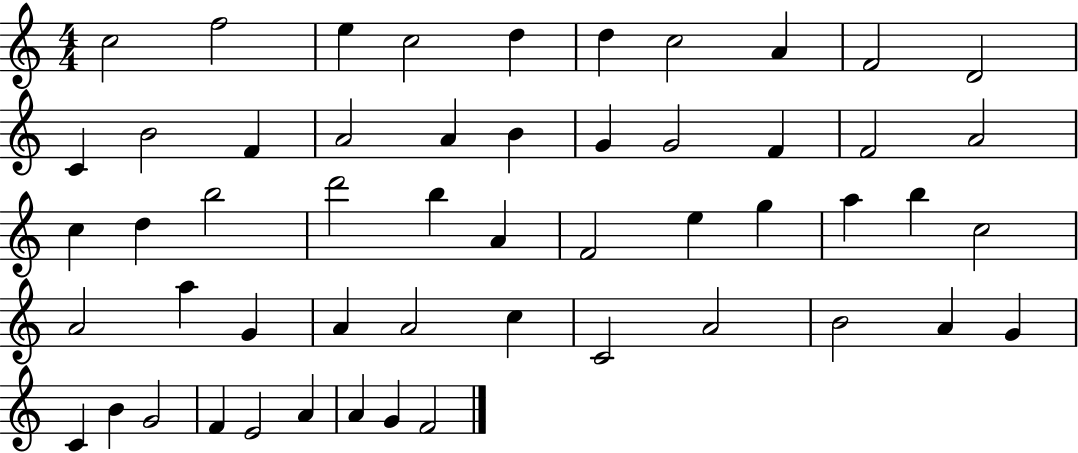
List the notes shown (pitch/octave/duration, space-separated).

C5/h F5/h E5/q C5/h D5/q D5/q C5/h A4/q F4/h D4/h C4/q B4/h F4/q A4/h A4/q B4/q G4/q G4/h F4/q F4/h A4/h C5/q D5/q B5/h D6/h B5/q A4/q F4/h E5/q G5/q A5/q B5/q C5/h A4/h A5/q G4/q A4/q A4/h C5/q C4/h A4/h B4/h A4/q G4/q C4/q B4/q G4/h F4/q E4/h A4/q A4/q G4/q F4/h